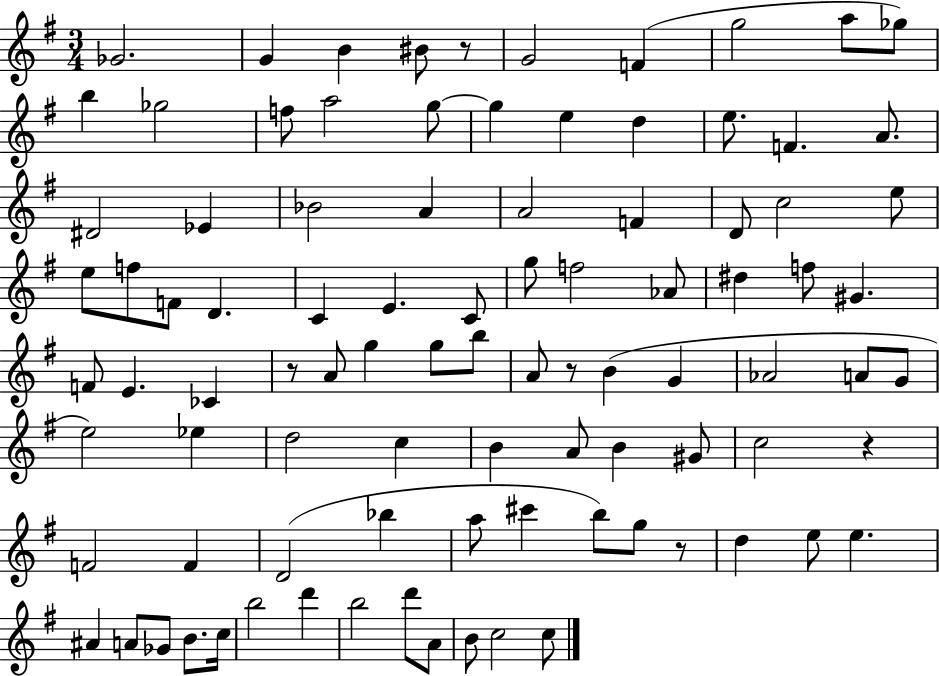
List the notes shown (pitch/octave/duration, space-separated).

Gb4/h. G4/q B4/q B#4/e R/e G4/h F4/q G5/h A5/e Gb5/e B5/q Gb5/h F5/e A5/h G5/e G5/q E5/q D5/q E5/e. F4/q. A4/e. D#4/h Eb4/q Bb4/h A4/q A4/h F4/q D4/e C5/h E5/e E5/e F5/e F4/e D4/q. C4/q E4/q. C4/e G5/e F5/h Ab4/e D#5/q F5/e G#4/q. F4/e E4/q. Cb4/q R/e A4/e G5/q G5/e B5/e A4/e R/e B4/q G4/q Ab4/h A4/e G4/e E5/h Eb5/q D5/h C5/q B4/q A4/e B4/q G#4/e C5/h R/q F4/h F4/q D4/h Bb5/q A5/e C#6/q B5/e G5/e R/e D5/q E5/e E5/q. A#4/q A4/e Gb4/e B4/e. C5/s B5/h D6/q B5/h D6/e A4/e B4/e C5/h C5/e